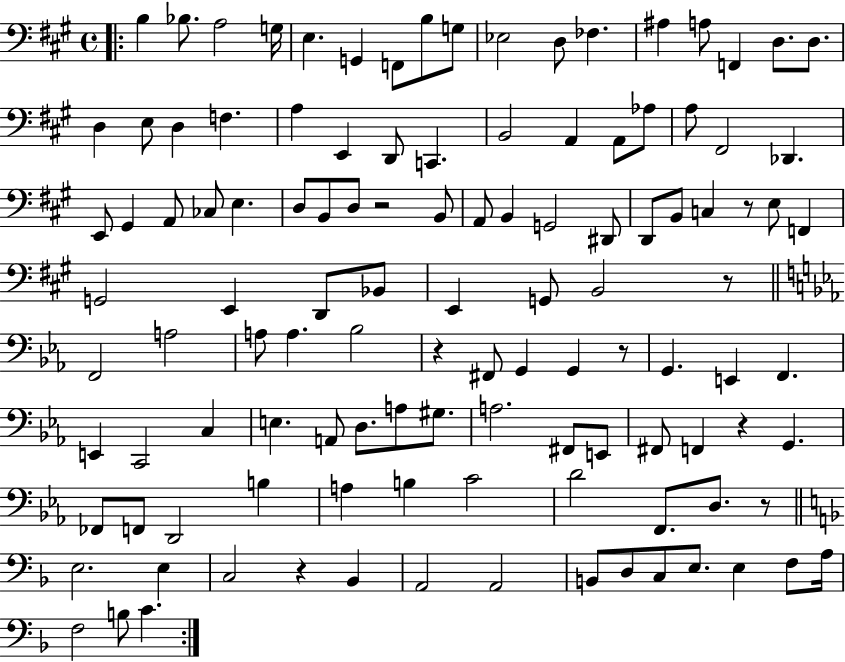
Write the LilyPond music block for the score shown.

{
  \clef bass
  \time 4/4
  \defaultTimeSignature
  \key a \major
  \repeat volta 2 { \bar ".|:" b4 bes8. a2 g16 | e4. g,4 f,8 b8 g8 | ees2 d8 fes4. | ais4 a8 f,4 d8. d8. | \break d4 e8 d4 f4. | a4 e,4 d,8 c,4. | b,2 a,4 a,8 aes8 | a8 fis,2 des,4. | \break e,8 gis,4 a,8 ces8 e4. | d8 b,8 d8 r2 b,8 | a,8 b,4 g,2 dis,8 | d,8 b,8 c4 r8 e8 f,4 | \break g,2 e,4 d,8 bes,8 | e,4 g,8 b,2 r8 | \bar "||" \break \key ees \major f,2 a2 | a8 a4. bes2 | r4 fis,8 g,4 g,4 r8 | g,4. e,4 f,4. | \break e,4 c,2 c4 | e4. a,8 d8. a8 gis8. | a2. fis,8 e,8 | fis,8 f,4 r4 g,4. | \break fes,8 f,8 d,2 b4 | a4 b4 c'2 | d'2 f,8. d8. r8 | \bar "||" \break \key f \major e2. e4 | c2 r4 bes,4 | a,2 a,2 | b,8 d8 c8 e8. e4 f8 a16 | \break f2 b8 c'4. | }
}